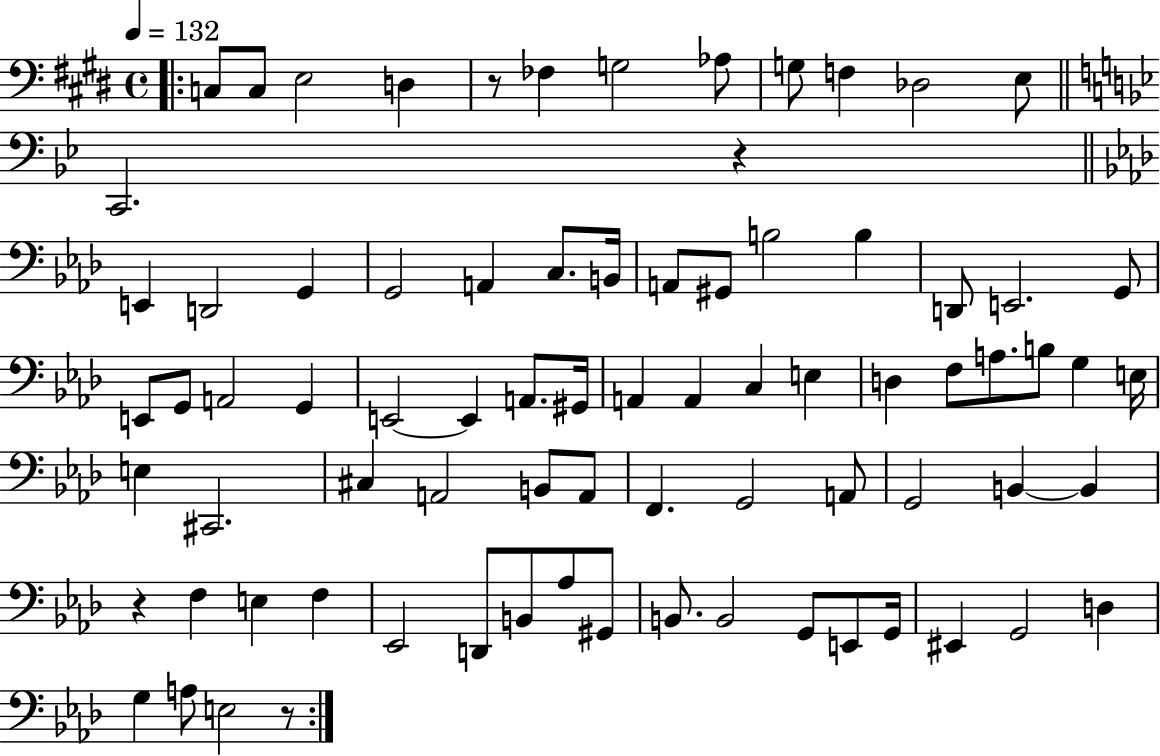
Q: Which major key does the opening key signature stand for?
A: E major